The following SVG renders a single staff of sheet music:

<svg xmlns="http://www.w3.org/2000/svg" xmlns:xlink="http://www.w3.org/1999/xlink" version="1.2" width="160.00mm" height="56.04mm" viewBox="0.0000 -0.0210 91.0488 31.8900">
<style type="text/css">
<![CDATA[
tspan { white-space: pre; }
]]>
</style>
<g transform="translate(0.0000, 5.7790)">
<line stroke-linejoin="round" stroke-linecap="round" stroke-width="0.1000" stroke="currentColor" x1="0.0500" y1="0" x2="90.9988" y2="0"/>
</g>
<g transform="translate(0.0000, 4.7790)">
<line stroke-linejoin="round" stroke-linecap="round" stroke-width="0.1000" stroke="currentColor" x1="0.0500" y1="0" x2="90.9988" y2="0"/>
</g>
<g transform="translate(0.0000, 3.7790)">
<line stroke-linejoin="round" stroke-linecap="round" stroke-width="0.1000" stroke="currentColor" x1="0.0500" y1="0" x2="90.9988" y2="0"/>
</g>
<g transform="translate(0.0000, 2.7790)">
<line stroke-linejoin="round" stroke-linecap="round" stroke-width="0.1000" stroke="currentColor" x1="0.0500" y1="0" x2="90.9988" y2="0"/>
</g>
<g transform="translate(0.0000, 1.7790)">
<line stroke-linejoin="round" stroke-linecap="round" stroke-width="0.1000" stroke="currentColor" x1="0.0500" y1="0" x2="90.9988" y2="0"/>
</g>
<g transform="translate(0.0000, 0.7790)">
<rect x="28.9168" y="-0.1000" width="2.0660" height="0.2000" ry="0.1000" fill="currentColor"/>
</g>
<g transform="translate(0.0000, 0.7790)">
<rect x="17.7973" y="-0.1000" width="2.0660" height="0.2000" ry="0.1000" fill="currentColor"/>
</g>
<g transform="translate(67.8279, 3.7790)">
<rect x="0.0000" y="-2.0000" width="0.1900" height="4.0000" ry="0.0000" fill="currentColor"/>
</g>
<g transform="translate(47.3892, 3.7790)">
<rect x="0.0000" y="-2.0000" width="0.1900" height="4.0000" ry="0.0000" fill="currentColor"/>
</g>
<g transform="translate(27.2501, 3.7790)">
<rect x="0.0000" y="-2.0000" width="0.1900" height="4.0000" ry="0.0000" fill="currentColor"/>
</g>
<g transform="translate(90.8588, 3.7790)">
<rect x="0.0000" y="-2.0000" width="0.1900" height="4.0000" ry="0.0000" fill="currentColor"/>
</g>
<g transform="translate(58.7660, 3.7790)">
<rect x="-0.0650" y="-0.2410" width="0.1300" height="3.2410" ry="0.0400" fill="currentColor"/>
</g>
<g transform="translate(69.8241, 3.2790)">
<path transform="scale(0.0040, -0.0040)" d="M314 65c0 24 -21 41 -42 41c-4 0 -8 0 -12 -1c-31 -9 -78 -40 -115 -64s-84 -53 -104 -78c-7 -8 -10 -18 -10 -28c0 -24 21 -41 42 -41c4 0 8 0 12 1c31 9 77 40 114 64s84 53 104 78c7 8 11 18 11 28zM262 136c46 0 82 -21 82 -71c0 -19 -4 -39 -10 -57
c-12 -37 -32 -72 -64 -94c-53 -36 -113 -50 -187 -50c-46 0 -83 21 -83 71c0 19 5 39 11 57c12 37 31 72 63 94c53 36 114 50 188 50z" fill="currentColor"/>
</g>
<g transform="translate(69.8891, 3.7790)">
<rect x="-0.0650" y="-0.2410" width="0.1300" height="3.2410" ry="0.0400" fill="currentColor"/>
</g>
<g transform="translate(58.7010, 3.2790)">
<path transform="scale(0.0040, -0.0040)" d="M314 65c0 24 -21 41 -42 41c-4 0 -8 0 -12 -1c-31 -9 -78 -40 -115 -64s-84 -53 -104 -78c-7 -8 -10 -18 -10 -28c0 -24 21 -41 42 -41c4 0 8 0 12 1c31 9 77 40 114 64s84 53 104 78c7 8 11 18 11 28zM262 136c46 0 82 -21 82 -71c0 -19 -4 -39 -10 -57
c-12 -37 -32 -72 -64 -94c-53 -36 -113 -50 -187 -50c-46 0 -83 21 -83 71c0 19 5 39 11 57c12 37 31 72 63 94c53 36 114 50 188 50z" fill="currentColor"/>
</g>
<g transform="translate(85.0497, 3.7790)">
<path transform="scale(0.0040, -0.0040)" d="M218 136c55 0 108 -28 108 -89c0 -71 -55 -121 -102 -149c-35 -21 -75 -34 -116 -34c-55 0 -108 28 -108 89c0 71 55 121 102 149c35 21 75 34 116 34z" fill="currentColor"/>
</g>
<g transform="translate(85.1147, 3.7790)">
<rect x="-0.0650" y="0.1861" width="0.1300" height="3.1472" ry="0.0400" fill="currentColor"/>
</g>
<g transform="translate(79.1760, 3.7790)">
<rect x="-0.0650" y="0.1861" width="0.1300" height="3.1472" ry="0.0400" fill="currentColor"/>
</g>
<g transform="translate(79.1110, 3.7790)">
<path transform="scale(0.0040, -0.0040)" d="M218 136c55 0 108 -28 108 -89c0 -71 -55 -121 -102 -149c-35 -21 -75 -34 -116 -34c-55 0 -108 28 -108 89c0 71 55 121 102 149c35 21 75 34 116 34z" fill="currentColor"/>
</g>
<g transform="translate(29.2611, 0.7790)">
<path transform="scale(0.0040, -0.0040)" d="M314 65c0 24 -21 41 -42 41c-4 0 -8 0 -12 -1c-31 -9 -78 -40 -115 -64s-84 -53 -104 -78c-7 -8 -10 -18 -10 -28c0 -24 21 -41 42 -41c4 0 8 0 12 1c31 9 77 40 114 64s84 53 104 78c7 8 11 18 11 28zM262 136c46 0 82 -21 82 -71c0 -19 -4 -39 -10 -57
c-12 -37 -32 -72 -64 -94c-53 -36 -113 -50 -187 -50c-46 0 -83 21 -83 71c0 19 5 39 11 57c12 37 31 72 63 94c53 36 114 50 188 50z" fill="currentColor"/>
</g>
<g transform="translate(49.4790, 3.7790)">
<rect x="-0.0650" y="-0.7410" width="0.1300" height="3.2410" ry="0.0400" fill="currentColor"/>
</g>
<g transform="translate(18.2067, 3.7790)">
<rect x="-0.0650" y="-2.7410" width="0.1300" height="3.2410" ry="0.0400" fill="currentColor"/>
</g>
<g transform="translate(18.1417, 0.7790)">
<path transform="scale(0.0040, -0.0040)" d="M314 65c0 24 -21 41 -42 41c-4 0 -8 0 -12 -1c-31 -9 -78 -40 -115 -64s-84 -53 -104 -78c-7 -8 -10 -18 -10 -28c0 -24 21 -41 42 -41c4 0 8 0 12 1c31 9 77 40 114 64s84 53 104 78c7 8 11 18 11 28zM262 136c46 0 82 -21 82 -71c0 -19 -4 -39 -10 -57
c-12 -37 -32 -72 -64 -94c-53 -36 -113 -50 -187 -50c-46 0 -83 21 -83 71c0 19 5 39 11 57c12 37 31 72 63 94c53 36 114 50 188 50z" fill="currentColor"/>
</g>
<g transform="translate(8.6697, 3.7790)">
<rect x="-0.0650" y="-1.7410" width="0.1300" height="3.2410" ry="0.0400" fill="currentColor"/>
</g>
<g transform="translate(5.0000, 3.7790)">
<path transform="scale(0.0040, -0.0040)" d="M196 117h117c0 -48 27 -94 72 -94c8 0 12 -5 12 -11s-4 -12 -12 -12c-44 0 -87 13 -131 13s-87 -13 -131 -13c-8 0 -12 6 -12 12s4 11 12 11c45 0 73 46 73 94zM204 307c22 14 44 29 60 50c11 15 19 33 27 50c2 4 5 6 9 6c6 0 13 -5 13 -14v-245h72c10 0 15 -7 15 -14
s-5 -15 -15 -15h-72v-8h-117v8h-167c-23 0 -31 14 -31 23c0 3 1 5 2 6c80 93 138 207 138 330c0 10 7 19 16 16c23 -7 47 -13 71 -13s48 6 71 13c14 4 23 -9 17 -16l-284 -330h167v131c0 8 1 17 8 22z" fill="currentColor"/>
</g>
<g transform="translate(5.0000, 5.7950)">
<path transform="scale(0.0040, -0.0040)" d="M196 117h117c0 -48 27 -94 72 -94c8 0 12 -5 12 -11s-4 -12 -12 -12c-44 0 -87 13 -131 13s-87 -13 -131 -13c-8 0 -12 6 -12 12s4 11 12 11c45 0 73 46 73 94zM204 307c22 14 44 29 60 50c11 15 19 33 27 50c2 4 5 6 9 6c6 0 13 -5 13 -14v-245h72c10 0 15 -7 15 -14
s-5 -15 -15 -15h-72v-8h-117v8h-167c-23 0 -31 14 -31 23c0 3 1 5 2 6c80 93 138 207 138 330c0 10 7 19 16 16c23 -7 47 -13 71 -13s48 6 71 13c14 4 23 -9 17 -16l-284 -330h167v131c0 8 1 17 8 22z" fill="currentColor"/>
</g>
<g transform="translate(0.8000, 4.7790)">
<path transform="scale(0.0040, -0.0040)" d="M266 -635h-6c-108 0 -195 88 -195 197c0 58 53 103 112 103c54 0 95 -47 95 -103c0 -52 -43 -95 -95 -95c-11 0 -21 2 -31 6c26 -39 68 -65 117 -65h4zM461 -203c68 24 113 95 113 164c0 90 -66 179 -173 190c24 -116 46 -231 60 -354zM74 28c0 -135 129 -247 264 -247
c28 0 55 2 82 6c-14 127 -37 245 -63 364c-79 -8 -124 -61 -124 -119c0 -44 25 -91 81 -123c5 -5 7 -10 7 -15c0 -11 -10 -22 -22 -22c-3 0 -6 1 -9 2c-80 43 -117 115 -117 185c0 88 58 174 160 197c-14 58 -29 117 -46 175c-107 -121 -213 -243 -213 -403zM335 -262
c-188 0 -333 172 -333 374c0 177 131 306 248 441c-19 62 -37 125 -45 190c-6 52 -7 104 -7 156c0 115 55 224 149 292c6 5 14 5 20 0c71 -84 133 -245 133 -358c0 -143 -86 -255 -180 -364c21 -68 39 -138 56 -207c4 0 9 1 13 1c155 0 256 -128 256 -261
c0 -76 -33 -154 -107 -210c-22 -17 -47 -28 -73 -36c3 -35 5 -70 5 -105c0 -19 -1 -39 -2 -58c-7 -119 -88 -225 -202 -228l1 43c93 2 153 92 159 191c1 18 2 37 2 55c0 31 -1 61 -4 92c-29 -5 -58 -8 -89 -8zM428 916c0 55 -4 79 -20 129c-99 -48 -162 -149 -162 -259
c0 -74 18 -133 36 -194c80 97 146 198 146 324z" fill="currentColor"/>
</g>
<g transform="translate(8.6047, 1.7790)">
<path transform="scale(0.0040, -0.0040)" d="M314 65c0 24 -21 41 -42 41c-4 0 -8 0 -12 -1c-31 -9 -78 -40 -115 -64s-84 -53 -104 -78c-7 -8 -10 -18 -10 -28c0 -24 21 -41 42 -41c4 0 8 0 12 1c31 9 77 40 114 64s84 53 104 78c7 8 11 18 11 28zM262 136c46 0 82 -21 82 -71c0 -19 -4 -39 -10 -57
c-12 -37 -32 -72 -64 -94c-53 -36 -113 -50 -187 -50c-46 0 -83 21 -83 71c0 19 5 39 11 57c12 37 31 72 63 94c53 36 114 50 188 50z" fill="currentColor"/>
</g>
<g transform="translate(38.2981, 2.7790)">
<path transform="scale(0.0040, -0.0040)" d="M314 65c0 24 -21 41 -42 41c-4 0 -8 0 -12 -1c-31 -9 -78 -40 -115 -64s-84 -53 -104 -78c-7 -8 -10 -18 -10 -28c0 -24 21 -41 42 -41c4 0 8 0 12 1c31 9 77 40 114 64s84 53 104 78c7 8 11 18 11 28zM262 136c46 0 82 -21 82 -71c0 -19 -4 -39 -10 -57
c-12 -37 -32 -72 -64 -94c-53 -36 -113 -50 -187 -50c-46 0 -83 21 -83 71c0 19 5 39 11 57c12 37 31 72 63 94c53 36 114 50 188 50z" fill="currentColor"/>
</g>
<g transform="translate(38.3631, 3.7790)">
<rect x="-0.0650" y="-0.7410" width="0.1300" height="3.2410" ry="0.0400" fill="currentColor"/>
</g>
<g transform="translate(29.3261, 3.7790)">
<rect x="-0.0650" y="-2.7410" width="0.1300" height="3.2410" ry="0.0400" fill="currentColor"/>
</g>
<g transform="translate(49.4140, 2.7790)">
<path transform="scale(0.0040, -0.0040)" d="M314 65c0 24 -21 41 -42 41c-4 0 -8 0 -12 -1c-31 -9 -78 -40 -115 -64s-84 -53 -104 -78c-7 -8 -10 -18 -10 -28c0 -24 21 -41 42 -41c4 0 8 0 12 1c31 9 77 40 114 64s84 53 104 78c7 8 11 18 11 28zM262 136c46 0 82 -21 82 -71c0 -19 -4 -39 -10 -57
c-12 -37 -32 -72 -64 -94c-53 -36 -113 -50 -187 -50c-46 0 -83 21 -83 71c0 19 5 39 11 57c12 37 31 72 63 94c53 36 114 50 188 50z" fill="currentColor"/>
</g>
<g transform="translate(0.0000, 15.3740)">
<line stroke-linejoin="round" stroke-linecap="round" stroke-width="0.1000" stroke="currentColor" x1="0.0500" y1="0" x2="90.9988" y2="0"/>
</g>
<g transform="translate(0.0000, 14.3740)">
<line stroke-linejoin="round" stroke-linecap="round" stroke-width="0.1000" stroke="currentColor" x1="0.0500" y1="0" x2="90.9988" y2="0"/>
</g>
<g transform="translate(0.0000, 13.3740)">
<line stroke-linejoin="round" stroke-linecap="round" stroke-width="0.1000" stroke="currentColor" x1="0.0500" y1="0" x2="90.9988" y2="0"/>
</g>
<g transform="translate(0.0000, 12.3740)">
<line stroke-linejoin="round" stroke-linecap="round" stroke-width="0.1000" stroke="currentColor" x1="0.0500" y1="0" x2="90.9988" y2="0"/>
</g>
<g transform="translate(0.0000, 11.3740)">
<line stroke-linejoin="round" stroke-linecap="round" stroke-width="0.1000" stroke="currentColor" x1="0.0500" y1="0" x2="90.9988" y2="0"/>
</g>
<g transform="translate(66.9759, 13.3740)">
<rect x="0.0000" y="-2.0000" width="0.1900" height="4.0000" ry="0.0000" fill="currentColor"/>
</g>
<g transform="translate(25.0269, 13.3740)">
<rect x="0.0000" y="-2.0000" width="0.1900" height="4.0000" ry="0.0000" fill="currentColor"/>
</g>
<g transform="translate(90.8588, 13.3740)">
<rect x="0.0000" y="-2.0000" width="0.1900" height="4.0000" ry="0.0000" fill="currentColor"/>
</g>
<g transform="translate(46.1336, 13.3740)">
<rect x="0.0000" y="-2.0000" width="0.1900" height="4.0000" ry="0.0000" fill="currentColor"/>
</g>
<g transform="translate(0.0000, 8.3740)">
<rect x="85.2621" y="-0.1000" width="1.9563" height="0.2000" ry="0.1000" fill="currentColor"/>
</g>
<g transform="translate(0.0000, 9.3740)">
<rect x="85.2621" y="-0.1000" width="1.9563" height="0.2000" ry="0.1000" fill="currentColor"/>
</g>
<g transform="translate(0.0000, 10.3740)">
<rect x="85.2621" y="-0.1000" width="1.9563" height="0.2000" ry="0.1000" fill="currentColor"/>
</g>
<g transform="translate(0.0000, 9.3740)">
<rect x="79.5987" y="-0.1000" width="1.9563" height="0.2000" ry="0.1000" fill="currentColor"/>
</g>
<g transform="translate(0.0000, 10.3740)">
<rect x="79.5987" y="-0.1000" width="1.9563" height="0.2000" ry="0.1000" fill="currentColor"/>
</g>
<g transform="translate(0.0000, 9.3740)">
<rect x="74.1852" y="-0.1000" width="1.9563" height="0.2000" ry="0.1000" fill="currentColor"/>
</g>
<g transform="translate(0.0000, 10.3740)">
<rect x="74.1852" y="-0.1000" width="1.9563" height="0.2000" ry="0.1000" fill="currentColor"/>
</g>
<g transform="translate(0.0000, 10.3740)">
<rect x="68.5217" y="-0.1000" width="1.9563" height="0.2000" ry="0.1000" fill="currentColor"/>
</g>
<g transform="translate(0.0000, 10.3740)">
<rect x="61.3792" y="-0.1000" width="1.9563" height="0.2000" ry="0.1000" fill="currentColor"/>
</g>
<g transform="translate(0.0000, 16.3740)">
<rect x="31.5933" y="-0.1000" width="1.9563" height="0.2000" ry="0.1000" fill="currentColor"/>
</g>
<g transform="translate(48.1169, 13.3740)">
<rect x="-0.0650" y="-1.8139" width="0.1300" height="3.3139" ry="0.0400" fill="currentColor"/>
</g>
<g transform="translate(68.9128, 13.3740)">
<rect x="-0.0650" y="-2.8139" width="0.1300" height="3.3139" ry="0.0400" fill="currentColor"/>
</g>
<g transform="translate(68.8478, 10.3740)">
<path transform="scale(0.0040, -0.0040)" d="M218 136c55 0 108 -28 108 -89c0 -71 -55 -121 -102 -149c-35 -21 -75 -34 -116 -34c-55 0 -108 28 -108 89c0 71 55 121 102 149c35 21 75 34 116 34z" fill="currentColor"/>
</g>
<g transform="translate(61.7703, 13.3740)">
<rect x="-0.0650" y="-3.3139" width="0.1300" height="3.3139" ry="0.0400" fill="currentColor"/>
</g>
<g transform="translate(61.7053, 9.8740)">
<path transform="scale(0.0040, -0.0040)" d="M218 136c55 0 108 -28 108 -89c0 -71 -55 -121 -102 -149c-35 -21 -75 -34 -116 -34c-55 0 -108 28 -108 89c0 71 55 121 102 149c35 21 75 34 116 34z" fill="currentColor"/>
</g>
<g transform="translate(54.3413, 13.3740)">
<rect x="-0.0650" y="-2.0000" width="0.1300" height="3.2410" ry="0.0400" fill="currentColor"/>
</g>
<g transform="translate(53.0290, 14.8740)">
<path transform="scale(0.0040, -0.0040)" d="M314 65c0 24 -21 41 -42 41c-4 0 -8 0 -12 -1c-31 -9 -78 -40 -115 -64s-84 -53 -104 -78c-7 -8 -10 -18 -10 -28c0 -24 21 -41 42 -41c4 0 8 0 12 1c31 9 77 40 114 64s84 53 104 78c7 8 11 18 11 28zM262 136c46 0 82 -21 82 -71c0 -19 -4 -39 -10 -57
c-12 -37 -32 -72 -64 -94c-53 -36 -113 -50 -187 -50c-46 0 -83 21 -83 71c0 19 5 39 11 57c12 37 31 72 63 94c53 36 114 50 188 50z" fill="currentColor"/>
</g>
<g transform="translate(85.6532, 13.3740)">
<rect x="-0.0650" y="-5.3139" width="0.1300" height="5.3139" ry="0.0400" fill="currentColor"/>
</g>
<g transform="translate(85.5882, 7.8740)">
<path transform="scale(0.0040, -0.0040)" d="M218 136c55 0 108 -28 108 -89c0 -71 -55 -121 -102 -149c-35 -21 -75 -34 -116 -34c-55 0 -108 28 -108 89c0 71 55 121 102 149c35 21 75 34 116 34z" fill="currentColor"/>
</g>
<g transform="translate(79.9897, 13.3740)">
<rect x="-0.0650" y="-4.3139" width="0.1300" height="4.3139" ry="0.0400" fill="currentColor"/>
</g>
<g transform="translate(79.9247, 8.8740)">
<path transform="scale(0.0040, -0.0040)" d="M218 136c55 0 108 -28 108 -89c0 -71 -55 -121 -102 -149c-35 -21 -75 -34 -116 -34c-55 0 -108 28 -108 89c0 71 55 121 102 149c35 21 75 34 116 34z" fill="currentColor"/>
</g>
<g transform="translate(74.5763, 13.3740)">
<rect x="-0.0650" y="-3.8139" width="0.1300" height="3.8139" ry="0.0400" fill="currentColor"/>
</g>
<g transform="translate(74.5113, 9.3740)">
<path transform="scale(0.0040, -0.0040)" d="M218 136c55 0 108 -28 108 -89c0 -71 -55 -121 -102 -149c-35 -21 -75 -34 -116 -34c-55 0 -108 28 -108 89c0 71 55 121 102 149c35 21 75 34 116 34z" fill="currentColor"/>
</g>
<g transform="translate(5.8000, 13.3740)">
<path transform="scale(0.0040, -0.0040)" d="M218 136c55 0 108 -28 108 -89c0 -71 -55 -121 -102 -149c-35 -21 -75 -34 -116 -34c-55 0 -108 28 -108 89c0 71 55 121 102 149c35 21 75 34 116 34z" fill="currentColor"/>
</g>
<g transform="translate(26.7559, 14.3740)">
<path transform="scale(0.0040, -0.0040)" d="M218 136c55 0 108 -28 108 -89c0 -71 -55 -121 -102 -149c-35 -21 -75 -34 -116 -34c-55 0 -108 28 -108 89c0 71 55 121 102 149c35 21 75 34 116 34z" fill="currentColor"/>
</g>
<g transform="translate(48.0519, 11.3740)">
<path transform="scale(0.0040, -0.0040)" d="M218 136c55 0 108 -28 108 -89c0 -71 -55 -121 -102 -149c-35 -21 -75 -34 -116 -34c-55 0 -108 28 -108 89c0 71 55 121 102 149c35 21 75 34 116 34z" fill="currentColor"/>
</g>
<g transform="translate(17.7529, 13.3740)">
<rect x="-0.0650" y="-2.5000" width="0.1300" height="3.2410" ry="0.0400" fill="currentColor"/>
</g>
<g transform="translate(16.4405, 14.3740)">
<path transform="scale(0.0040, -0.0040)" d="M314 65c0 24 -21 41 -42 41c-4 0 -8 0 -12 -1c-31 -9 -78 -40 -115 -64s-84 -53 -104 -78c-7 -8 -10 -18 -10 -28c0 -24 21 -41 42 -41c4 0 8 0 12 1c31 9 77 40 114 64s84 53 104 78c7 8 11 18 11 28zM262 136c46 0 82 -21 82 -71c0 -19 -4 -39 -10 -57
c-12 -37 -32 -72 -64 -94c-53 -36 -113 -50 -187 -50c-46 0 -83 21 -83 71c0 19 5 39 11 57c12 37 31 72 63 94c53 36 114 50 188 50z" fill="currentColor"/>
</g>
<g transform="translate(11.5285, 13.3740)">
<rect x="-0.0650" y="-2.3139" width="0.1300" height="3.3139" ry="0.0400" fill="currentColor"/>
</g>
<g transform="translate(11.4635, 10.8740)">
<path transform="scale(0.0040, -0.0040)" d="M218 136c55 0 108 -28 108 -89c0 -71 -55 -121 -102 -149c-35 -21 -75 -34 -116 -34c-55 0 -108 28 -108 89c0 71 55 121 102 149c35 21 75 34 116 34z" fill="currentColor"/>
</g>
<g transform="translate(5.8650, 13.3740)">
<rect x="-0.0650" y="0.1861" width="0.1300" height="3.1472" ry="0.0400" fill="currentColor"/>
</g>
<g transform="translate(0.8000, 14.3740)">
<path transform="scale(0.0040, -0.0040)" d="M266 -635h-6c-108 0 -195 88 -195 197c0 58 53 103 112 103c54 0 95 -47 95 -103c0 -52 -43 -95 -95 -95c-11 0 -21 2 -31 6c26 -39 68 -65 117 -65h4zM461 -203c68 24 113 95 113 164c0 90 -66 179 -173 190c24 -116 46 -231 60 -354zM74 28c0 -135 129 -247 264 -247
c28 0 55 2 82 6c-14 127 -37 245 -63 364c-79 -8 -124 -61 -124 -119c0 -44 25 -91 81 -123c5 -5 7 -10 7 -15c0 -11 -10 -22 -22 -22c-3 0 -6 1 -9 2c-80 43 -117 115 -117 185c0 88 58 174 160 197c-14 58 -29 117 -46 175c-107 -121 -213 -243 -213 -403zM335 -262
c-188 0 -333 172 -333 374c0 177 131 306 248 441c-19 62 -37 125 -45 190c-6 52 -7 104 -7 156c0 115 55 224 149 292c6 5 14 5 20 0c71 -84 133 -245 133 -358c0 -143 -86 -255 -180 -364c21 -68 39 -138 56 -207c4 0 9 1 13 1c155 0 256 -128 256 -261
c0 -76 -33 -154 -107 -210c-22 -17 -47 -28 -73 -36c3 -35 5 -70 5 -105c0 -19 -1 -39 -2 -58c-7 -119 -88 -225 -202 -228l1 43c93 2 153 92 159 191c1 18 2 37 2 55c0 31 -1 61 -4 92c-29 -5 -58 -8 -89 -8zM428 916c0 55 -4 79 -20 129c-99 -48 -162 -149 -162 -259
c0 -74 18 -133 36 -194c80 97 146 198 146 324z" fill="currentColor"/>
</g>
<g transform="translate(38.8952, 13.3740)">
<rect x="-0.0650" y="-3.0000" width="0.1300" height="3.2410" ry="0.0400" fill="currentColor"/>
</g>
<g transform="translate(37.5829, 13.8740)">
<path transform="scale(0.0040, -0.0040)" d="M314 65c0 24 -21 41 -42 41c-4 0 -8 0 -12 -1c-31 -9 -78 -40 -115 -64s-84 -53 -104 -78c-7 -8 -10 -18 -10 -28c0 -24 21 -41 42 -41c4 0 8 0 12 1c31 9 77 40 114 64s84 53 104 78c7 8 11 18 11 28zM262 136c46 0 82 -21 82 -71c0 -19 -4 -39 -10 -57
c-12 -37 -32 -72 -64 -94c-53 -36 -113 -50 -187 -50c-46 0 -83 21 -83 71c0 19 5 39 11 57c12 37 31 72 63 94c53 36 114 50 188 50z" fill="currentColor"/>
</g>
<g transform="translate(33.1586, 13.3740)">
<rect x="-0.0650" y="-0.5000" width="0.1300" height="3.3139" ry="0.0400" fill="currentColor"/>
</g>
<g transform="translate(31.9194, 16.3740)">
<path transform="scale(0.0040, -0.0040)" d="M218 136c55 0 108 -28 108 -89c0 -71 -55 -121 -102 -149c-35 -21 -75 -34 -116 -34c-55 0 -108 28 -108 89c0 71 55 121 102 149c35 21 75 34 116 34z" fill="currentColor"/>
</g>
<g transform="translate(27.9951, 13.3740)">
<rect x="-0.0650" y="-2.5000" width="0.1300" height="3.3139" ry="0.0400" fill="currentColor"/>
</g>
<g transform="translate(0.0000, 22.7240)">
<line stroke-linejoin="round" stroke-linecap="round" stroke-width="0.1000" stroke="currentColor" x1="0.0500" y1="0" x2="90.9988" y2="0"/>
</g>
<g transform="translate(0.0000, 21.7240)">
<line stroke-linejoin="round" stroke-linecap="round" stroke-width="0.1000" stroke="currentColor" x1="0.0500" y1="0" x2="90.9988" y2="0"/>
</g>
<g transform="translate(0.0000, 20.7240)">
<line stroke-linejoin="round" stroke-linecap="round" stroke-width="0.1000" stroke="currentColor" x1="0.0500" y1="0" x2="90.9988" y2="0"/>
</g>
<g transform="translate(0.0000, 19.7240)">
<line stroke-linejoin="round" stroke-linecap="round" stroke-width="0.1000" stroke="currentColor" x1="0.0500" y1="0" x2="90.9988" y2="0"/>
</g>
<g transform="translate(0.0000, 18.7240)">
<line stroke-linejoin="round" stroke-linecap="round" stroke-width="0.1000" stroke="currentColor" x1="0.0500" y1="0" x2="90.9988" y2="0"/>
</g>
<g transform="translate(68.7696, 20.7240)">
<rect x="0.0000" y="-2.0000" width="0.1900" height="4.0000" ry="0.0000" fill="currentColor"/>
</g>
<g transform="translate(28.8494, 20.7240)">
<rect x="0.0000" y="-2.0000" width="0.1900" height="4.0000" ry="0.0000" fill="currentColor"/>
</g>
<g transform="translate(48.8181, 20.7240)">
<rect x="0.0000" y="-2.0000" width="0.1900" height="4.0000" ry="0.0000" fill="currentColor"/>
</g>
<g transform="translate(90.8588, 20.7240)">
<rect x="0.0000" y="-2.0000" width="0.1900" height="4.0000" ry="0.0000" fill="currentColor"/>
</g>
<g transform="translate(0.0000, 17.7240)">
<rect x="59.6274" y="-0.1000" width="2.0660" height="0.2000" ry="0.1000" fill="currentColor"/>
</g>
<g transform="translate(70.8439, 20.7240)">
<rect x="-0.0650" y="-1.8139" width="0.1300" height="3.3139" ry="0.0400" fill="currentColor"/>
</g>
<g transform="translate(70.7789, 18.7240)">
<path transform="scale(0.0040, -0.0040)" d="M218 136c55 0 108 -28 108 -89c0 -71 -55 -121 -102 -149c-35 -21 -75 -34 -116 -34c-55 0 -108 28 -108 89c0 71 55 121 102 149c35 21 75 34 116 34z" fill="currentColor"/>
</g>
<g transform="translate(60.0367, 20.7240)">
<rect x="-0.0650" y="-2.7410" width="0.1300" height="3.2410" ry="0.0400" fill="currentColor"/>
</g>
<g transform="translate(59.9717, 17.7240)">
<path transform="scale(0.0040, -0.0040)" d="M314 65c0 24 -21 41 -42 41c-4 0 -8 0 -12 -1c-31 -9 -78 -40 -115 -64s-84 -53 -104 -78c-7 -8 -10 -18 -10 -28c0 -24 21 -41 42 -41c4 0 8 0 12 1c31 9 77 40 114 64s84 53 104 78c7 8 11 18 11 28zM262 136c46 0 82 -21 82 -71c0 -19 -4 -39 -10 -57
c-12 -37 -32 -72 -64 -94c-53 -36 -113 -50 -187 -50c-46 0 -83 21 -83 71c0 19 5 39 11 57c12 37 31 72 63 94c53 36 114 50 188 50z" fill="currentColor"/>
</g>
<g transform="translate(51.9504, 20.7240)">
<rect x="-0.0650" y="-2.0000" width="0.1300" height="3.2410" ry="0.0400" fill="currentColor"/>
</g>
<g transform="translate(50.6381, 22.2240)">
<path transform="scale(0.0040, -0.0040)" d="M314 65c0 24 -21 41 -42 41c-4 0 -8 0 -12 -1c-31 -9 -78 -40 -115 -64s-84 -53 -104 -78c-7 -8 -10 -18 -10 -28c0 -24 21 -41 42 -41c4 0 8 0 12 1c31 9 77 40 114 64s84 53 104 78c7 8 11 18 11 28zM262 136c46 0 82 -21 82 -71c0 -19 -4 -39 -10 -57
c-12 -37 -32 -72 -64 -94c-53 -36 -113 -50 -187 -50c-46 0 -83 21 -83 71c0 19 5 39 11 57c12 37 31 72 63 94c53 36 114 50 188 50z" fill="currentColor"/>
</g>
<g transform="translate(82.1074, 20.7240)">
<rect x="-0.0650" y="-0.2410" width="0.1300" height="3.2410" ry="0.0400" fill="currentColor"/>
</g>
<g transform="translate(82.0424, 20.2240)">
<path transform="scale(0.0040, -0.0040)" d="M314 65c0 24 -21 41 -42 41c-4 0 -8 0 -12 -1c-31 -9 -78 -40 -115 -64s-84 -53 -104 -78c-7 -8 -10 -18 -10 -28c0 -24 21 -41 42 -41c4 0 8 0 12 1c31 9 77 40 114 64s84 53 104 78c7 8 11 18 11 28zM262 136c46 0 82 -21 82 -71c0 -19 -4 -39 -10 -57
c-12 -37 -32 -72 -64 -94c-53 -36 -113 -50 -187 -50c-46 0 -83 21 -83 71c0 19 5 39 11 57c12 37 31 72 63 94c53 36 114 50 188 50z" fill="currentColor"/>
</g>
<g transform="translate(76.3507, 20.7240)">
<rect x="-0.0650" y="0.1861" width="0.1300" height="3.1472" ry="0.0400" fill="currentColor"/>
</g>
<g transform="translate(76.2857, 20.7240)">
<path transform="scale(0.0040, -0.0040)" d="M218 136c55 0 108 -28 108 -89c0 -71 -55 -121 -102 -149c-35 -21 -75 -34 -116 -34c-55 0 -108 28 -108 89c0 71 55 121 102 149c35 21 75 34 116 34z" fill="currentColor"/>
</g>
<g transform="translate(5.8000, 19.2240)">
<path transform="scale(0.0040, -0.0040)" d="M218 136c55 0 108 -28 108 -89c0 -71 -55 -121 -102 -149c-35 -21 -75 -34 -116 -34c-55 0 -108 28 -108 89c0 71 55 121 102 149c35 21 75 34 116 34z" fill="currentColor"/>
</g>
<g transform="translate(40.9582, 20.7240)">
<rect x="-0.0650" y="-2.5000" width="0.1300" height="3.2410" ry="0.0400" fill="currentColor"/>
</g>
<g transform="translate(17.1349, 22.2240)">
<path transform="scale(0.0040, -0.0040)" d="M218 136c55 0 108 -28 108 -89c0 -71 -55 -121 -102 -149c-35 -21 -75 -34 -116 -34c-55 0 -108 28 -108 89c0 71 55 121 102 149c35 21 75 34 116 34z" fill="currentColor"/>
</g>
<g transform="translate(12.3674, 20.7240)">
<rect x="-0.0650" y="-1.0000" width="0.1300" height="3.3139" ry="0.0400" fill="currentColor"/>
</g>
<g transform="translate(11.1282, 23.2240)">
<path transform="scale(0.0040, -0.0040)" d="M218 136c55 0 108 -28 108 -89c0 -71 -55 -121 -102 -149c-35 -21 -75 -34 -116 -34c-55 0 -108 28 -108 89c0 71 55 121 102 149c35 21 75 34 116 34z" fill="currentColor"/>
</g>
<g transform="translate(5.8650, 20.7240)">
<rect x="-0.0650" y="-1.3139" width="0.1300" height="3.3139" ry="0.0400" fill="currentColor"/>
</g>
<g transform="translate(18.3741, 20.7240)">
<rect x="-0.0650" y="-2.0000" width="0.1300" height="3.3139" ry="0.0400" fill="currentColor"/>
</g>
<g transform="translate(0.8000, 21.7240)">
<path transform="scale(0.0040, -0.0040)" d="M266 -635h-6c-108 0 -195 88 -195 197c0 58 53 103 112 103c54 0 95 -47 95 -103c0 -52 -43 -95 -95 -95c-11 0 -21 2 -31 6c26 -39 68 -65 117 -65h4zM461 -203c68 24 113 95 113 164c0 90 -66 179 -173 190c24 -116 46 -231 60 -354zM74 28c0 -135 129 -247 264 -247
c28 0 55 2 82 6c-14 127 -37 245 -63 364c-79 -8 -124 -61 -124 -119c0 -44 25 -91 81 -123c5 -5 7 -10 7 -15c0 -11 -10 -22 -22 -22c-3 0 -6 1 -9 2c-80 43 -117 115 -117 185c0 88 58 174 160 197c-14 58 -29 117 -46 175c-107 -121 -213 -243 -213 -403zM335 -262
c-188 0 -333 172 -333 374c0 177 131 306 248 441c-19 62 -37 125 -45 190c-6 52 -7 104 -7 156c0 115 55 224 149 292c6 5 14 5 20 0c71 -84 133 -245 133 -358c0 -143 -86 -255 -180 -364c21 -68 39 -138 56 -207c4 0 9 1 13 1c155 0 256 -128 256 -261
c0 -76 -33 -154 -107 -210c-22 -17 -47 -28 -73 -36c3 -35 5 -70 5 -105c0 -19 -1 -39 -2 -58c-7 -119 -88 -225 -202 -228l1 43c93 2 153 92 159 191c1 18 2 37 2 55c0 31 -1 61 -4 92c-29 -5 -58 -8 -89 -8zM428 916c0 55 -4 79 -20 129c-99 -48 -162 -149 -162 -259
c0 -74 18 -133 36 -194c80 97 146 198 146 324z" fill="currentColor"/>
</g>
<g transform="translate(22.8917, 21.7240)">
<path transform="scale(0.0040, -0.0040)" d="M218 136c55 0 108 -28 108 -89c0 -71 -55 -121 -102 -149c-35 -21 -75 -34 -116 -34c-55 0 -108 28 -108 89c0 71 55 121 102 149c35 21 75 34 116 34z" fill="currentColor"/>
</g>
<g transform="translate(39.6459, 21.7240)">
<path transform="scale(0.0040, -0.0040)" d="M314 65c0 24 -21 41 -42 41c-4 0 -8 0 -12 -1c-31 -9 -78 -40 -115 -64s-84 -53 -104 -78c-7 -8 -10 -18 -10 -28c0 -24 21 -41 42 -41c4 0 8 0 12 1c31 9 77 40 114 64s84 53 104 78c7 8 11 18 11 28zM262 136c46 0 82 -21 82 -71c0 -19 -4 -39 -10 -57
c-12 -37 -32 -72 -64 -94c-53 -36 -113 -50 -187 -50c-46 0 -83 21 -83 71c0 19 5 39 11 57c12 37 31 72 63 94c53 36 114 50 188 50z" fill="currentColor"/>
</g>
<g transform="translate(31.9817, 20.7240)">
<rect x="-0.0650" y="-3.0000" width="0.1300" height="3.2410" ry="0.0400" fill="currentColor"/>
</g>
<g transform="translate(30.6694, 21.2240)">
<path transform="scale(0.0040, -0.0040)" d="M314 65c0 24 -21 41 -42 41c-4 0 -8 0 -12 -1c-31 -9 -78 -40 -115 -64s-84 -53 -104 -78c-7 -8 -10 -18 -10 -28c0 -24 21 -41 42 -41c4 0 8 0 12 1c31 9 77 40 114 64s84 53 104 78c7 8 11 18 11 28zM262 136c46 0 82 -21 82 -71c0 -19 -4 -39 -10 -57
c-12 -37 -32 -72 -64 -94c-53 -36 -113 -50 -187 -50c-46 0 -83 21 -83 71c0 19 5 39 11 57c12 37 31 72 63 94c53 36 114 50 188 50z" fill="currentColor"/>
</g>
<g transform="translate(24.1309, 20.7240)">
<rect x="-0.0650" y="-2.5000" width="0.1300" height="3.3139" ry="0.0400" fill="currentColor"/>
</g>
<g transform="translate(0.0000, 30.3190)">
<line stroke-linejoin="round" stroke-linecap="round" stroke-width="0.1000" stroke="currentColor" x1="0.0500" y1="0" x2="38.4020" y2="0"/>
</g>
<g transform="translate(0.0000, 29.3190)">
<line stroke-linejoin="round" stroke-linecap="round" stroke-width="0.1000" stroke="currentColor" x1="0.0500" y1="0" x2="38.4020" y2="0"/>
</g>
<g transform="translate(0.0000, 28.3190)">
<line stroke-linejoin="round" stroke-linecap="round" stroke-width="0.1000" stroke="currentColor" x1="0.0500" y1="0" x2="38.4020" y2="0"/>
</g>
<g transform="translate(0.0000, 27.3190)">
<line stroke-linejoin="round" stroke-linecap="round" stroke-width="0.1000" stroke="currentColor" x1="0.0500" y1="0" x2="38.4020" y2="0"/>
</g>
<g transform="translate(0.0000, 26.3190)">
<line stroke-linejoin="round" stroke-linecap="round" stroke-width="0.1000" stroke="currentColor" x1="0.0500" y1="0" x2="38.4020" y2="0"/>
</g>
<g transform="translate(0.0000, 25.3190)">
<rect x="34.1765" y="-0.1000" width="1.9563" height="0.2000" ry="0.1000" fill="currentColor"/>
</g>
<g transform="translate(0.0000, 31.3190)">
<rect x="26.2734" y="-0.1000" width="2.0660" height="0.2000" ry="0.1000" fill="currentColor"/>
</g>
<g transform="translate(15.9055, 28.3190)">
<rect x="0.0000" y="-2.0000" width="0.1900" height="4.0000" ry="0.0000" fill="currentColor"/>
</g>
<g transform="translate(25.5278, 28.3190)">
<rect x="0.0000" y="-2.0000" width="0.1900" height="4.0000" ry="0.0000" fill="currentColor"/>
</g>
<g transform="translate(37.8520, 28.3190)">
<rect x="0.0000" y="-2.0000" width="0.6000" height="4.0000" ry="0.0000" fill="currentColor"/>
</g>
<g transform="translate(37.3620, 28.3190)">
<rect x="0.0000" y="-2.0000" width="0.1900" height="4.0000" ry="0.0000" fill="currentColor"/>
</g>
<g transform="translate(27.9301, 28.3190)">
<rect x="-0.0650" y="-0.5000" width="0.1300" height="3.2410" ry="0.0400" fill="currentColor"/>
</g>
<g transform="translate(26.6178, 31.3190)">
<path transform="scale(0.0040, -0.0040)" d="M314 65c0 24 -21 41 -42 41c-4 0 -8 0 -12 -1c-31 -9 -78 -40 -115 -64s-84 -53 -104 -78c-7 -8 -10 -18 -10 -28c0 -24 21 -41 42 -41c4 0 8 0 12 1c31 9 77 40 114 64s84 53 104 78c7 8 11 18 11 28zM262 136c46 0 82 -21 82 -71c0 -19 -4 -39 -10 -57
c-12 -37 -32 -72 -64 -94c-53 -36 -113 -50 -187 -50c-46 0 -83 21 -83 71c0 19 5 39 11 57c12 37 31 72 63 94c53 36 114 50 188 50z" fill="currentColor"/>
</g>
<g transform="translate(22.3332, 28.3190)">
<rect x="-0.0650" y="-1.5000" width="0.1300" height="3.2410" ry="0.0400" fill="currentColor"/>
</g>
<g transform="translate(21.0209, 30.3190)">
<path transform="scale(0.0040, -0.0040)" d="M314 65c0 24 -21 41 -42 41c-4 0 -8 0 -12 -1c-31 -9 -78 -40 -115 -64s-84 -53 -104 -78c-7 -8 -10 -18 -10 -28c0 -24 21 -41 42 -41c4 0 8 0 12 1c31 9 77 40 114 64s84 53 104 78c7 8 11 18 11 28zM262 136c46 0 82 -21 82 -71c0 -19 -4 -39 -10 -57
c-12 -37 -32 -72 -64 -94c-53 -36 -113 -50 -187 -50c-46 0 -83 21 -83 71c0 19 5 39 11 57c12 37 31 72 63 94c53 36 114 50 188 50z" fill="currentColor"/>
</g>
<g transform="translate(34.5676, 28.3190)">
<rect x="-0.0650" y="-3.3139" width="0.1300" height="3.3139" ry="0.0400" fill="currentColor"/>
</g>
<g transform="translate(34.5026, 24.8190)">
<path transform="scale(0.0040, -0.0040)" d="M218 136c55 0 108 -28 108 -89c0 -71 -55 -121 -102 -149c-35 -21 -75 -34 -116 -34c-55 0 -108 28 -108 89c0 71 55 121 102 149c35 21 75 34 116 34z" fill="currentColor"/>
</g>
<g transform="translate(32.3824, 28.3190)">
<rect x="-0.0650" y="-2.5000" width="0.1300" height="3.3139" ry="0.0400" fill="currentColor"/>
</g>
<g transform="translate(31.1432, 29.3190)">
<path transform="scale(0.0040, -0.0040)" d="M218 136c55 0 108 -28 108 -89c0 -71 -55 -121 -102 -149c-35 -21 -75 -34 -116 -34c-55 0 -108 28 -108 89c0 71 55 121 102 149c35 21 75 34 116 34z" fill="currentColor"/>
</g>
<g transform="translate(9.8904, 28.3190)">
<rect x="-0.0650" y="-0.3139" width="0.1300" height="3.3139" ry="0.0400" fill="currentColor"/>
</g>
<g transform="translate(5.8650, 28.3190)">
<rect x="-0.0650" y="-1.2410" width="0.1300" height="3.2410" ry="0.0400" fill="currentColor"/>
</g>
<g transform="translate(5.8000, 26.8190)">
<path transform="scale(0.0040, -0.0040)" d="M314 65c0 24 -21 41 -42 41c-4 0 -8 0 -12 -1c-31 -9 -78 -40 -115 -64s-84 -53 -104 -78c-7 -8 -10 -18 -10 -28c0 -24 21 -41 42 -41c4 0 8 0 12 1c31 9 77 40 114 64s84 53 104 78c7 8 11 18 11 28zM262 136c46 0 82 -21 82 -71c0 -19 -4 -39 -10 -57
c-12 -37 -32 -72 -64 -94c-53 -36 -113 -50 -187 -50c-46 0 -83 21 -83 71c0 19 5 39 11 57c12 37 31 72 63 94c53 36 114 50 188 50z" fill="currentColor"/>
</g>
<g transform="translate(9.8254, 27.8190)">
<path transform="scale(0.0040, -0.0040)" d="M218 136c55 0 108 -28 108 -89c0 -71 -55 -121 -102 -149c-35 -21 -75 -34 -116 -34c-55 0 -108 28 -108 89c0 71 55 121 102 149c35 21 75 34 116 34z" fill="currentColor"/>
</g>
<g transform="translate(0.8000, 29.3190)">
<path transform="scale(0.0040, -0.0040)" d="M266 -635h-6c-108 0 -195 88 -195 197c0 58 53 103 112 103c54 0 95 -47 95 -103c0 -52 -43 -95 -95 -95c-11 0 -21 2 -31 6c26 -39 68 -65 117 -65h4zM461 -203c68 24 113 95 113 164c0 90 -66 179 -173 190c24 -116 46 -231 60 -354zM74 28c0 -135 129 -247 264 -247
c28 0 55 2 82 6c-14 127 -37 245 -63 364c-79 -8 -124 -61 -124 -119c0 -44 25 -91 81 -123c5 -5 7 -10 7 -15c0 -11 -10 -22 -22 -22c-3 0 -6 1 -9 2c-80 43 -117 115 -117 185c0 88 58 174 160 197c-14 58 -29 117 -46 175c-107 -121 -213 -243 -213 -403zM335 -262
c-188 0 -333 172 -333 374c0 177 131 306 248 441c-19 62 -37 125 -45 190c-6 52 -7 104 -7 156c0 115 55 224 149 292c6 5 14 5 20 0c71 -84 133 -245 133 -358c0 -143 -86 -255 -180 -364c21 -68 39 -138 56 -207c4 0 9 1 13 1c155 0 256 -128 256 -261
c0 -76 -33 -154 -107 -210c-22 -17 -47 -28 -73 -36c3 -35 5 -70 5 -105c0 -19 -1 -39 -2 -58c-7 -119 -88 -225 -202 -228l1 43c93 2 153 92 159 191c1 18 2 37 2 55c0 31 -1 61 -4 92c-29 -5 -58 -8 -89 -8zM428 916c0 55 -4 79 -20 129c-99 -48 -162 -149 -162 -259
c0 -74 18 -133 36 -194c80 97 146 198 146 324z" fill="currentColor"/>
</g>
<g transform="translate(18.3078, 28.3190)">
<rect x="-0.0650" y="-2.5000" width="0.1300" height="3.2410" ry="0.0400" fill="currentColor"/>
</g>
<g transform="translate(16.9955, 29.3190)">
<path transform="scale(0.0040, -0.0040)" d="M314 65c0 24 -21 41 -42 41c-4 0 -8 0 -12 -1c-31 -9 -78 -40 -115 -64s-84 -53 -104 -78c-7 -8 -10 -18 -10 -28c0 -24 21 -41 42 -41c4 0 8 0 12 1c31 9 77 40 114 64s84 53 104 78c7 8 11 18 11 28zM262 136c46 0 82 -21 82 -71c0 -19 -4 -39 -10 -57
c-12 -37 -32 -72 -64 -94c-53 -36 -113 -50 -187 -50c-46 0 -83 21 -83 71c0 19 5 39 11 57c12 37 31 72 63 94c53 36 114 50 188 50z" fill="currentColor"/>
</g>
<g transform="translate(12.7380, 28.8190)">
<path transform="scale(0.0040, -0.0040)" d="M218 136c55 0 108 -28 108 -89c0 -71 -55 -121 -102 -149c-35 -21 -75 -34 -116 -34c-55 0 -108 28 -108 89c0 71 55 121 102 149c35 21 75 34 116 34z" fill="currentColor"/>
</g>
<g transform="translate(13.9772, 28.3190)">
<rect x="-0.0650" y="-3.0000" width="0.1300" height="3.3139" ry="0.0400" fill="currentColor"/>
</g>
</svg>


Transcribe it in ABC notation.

X:1
T:
M:4/4
L:1/8
K:C
f4 a4 | a4 d4 | d4 c4 | c4 B2 B2 |
B2 g2 G4 | G2 C2 A4 | f2 F4 b2 | a2 c'2 d'2 f'2 |
e2 D2 F2 G2 | A4 G4 | F4 a4 | f2 B2 c4 |
e4 c2 A2 | G4 E4 | C4 G2 b2 |]